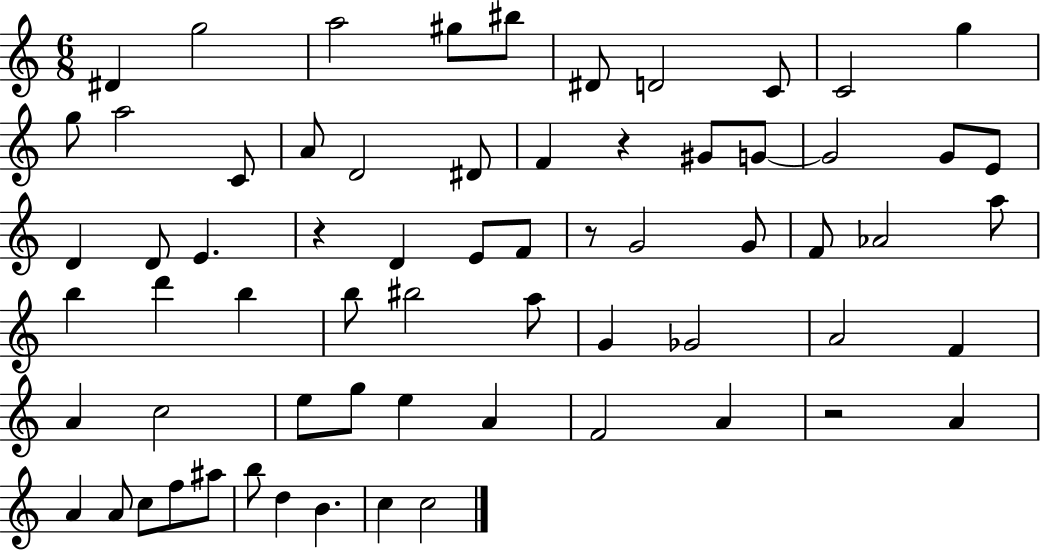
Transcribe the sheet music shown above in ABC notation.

X:1
T:
M:6/8
L:1/8
K:C
^D2 g4 | a4 ^g ^b | ^D =D4 C | C4 g2 |
g a4 C | A D4 ^D | F2 z2 ^G =G- | G4 G E |
D2 D E3 | z2 D2 E F | z G4 G | F _A4 =a |
b2 d'2 b2 | b ^b4 a | G2 _G4 | A4 F2 |
A2 c4 | e g e2 A2 | F4 A2 | z4 A2 |
A2 A c f ^a | b d2 B3 | c2 c4 |]